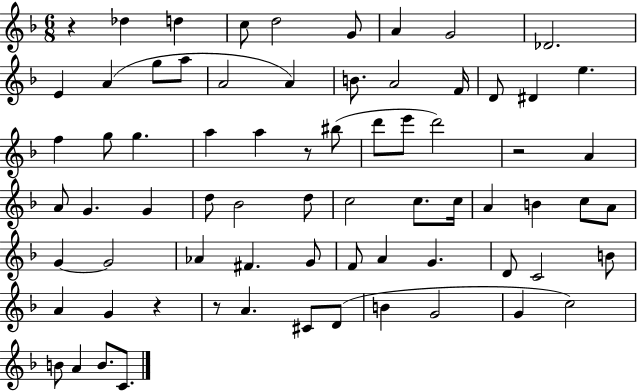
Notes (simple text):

R/q Db5/q D5/q C5/e D5/h G4/e A4/q G4/h Db4/h. E4/q A4/q G5/e A5/e A4/h A4/q B4/e. A4/h F4/s D4/e D#4/q E5/q. F5/q G5/e G5/q. A5/q A5/q R/e B#5/e D6/e E6/e D6/h R/h A4/q A4/e G4/q. G4/q D5/e Bb4/h D5/e C5/h C5/e. C5/s A4/q B4/q C5/e A4/e G4/q G4/h Ab4/q F#4/q. G4/e F4/e A4/q G4/q. D4/e C4/h B4/e A4/q G4/q R/q R/e A4/q. C#4/e D4/e B4/q G4/h G4/q C5/h B4/e A4/q B4/e. C4/e.